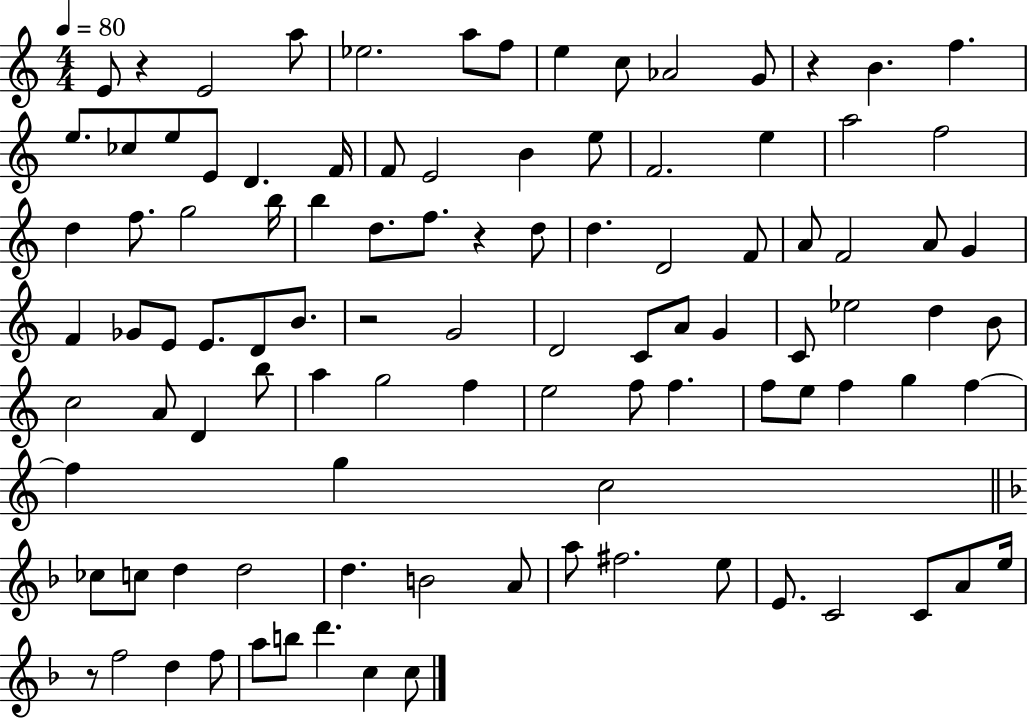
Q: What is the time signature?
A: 4/4